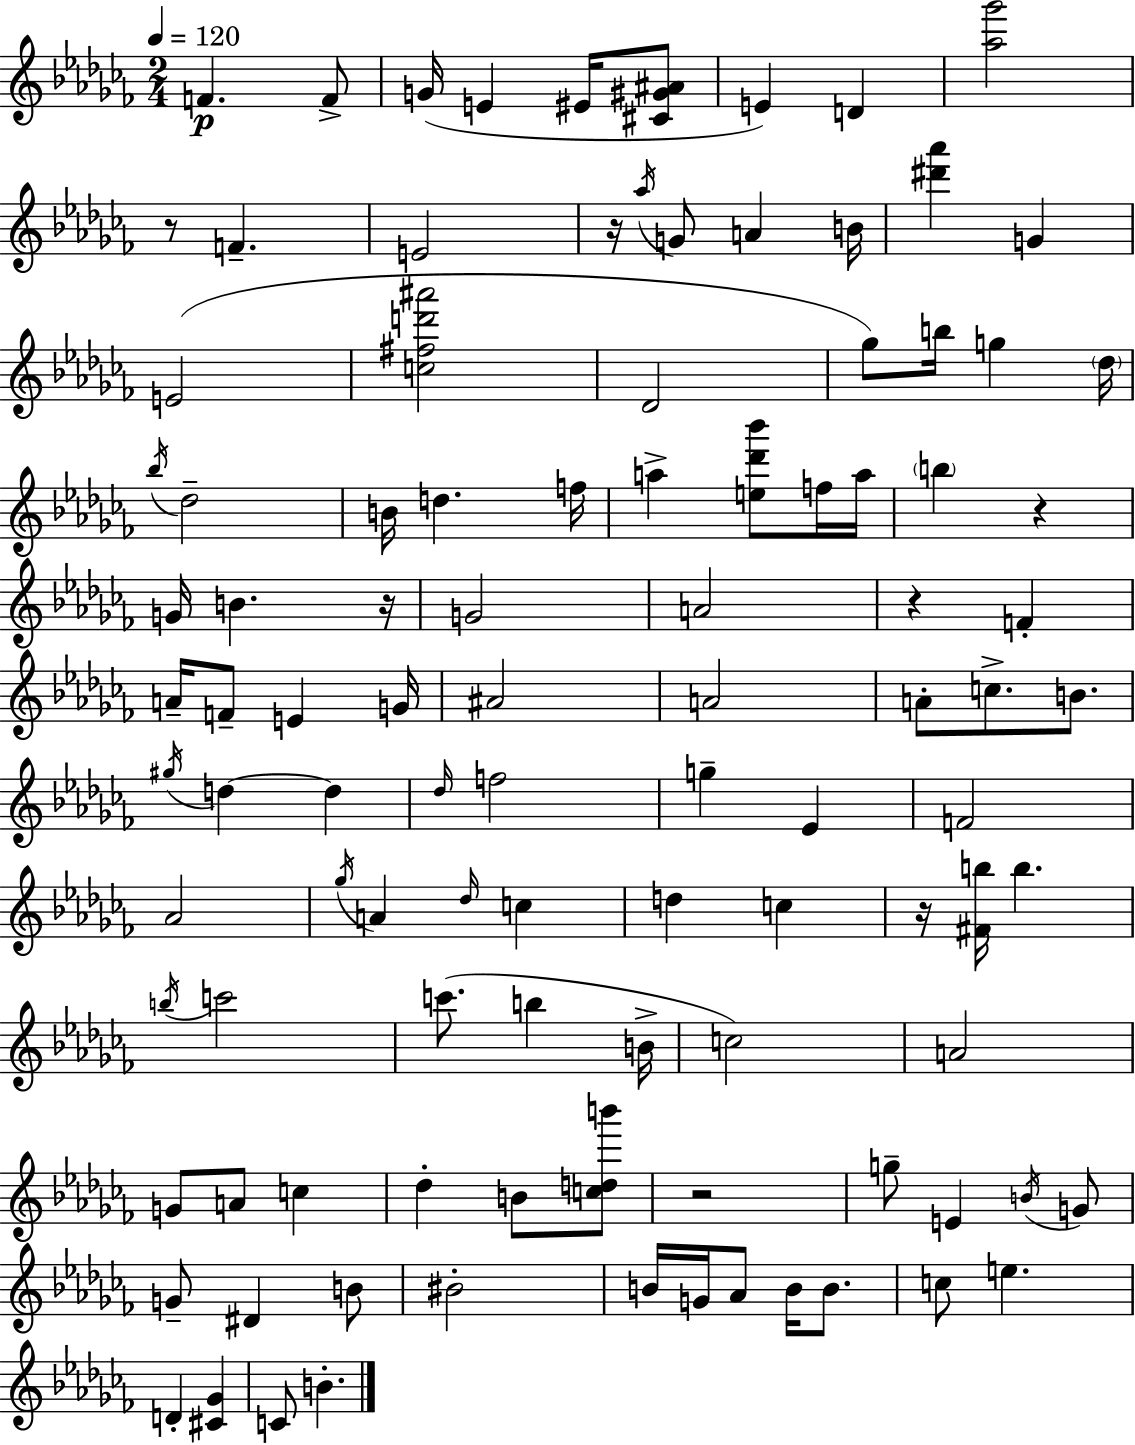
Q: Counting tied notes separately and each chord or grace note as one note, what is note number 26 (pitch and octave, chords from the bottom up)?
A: Db5